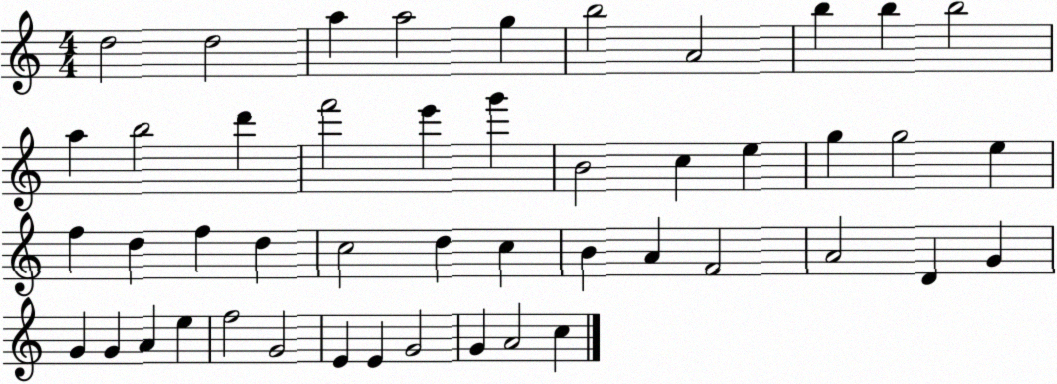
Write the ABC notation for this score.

X:1
T:
M:4/4
L:1/8
K:C
d4 d4 | a2 a4 g2 | b4 A4 | b2 b2 b4 |
a2 b4 d'2 | f'4 e'2 g'2 | B4 c2 e2 | g2 g4 e2 |
f2 d2 f2 d2 | c4 d2 c2 | B2 A2 F4 | A4 D2 G2 |
G2 G2 A2 e2 | f4 G4 | E2 E2 G4 | G2 A4 c2 |]